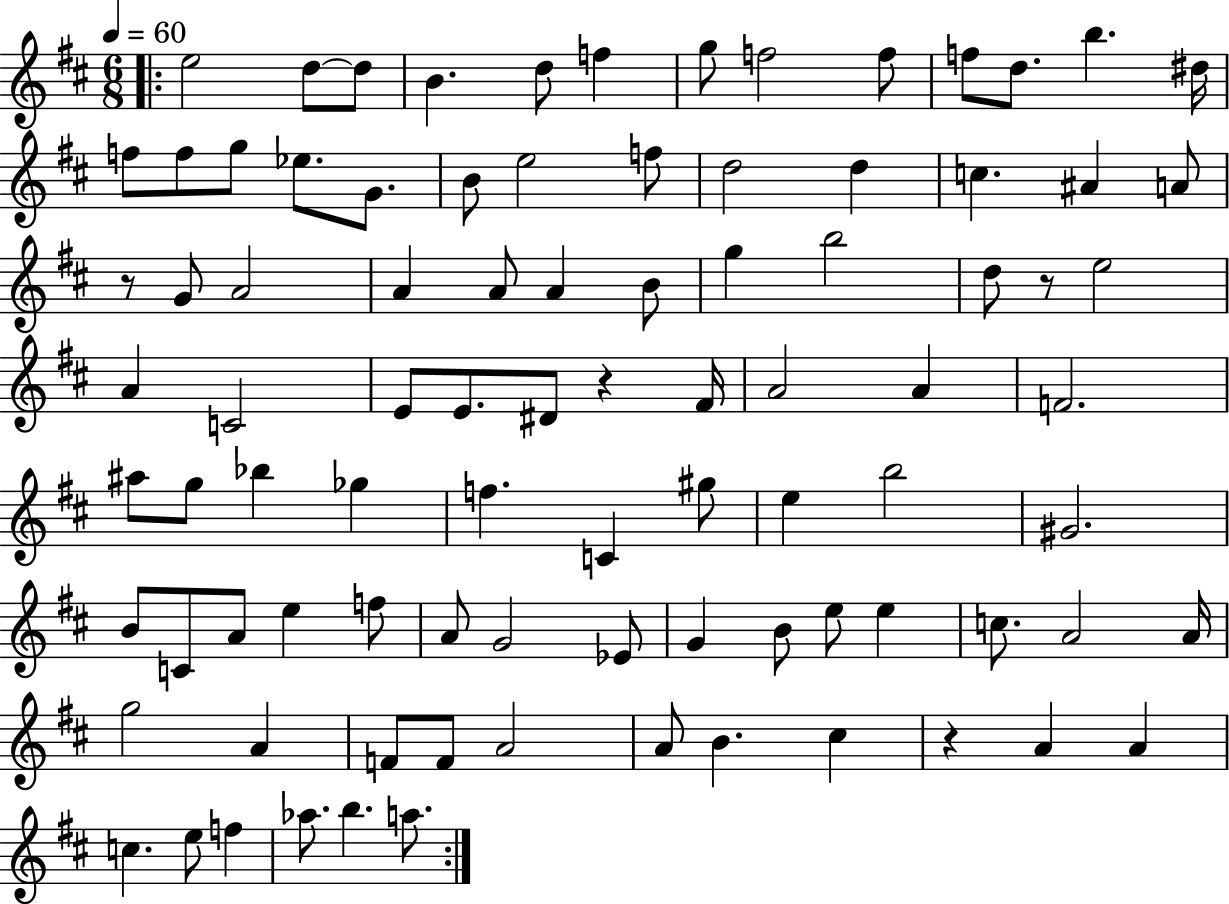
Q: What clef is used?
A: treble